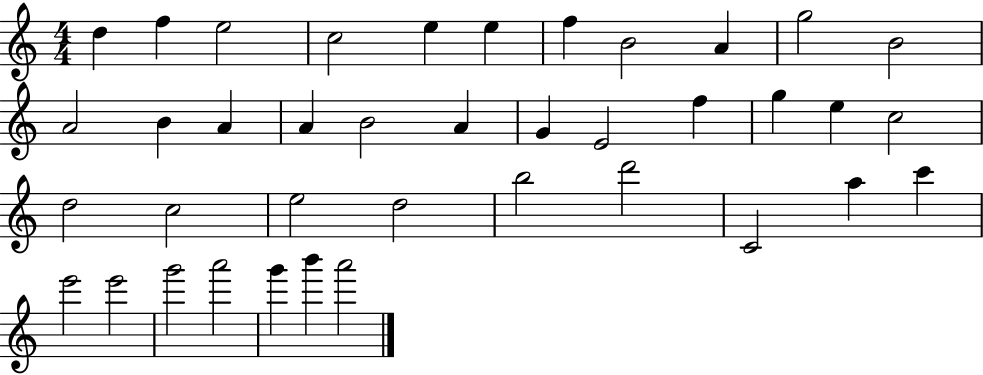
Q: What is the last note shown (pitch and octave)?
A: A6